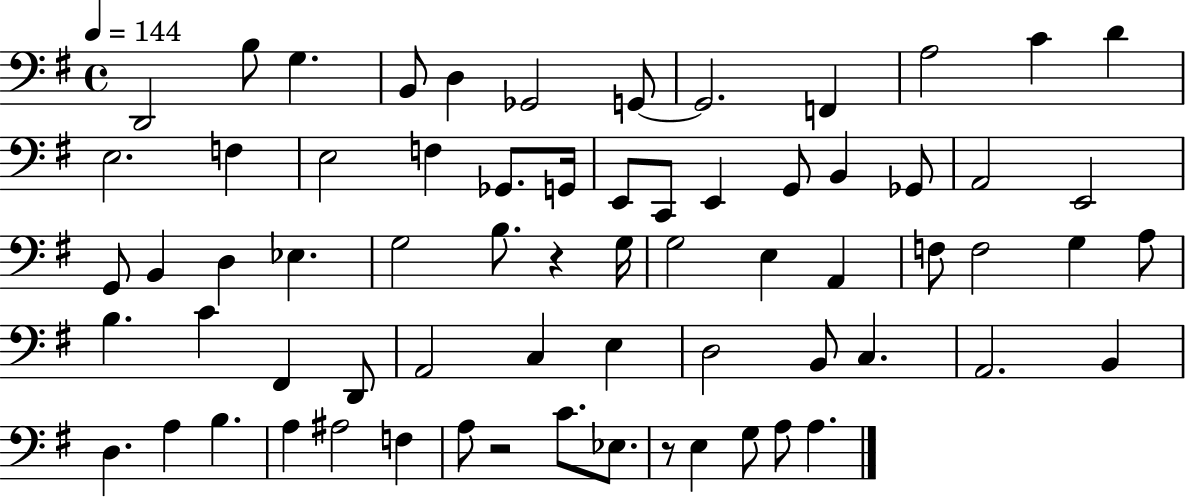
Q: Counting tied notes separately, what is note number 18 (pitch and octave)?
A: G2